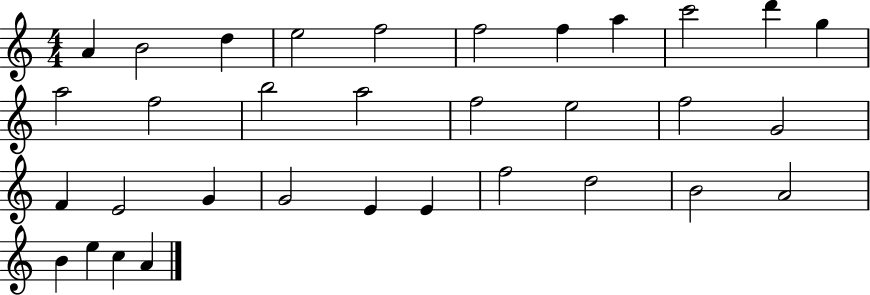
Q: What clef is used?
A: treble